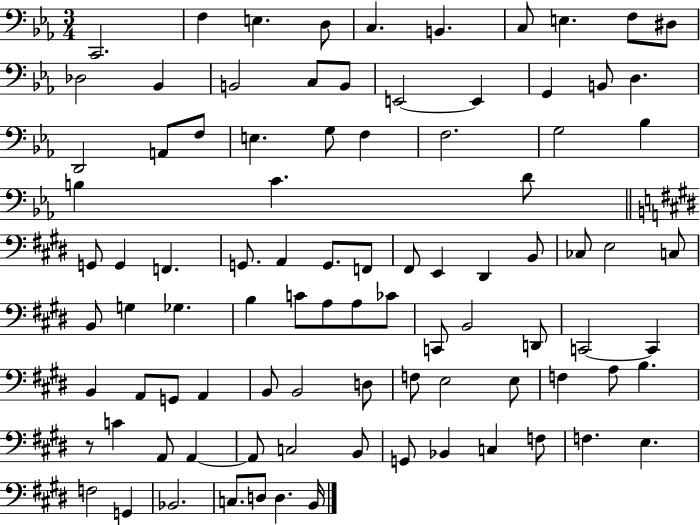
X:1
T:
M:3/4
L:1/8
K:Eb clef=bass
C,,6 | F,2 =E,3 D, | C,3 =B,,3 | C, =E,3 F, ^D, |
_D,4 B,,2 | =B,,4 C, =B,, | =E,,4- =E,,2 | G,,2 =B,, D,3 |
D,,4 =A,, F, | =E,3 G, F,2 | F,6 | G,4 B,2 |
=B,2 C3 D ||
K:E clef=bass
=G,, =G,,2 =F,,3 | =G,,3/2 A,,2 =G,,3/2 =F,, | F,, E,,2 D,,2 B,, | _C, E,4 =C, |
B,, =G,2 _G,3 | B,2 =C A, A, _C | =C,, B,,4 =D,, | =C,,4- =C,,2 |
B,,2 A,, =G,, A,,2 | B,, B,,4 =D, | =F, E,4 E, | =F,2 A, B,3 |
z =C2 A,, A,,2- | A,, =C,4 B,, | =G,, _B,,2 =C,2 =F, | =F,3 E,3 |
=F,4 =G,,2 | _B,,6 | =C,3/2 =D, =D,3 B,,/2 |]